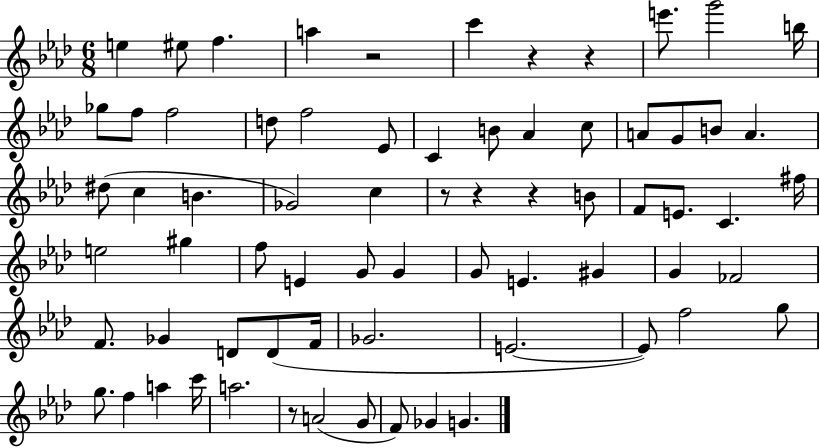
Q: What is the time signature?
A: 6/8